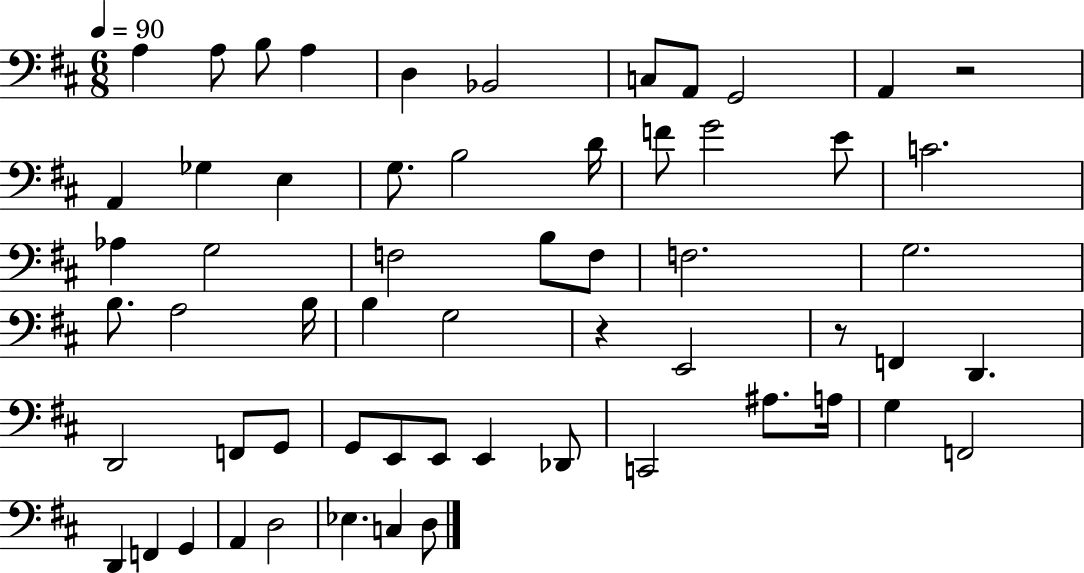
A3/q A3/e B3/e A3/q D3/q Bb2/h C3/e A2/e G2/h A2/q R/h A2/q Gb3/q E3/q G3/e. B3/h D4/s F4/e G4/h E4/e C4/h. Ab3/q G3/h F3/h B3/e F3/e F3/h. G3/h. B3/e. A3/h B3/s B3/q G3/h R/q E2/h R/e F2/q D2/q. D2/h F2/e G2/e G2/e E2/e E2/e E2/q Db2/e C2/h A#3/e. A3/s G3/q F2/h D2/q F2/q G2/q A2/q D3/h Eb3/q. C3/q D3/e